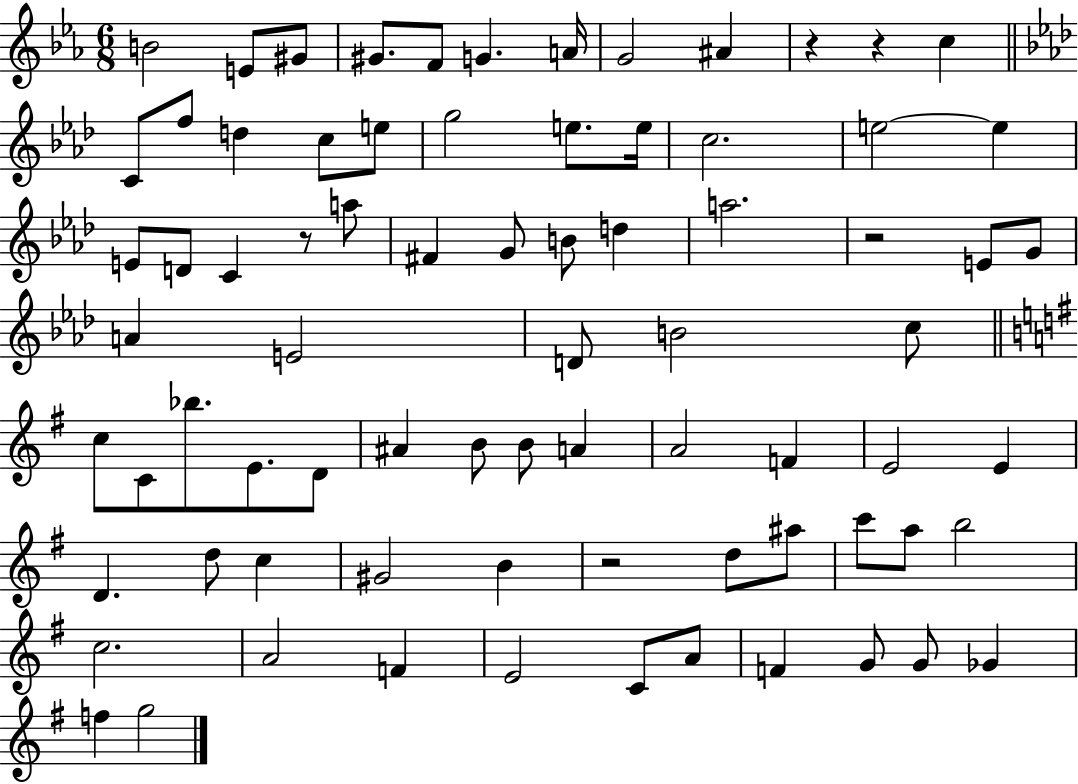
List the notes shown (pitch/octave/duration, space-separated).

B4/h E4/e G#4/e G#4/e. F4/e G4/q. A4/s G4/h A#4/q R/q R/q C5/q C4/e F5/e D5/q C5/e E5/e G5/h E5/e. E5/s C5/h. E5/h E5/q E4/e D4/e C4/q R/e A5/e F#4/q G4/e B4/e D5/q A5/h. R/h E4/e G4/e A4/q E4/h D4/e B4/h C5/e C5/e C4/e Bb5/e. E4/e. D4/e A#4/q B4/e B4/e A4/q A4/h F4/q E4/h E4/q D4/q. D5/e C5/q G#4/h B4/q R/h D5/e A#5/e C6/e A5/e B5/h C5/h. A4/h F4/q E4/h C4/e A4/e F4/q G4/e G4/e Gb4/q F5/q G5/h